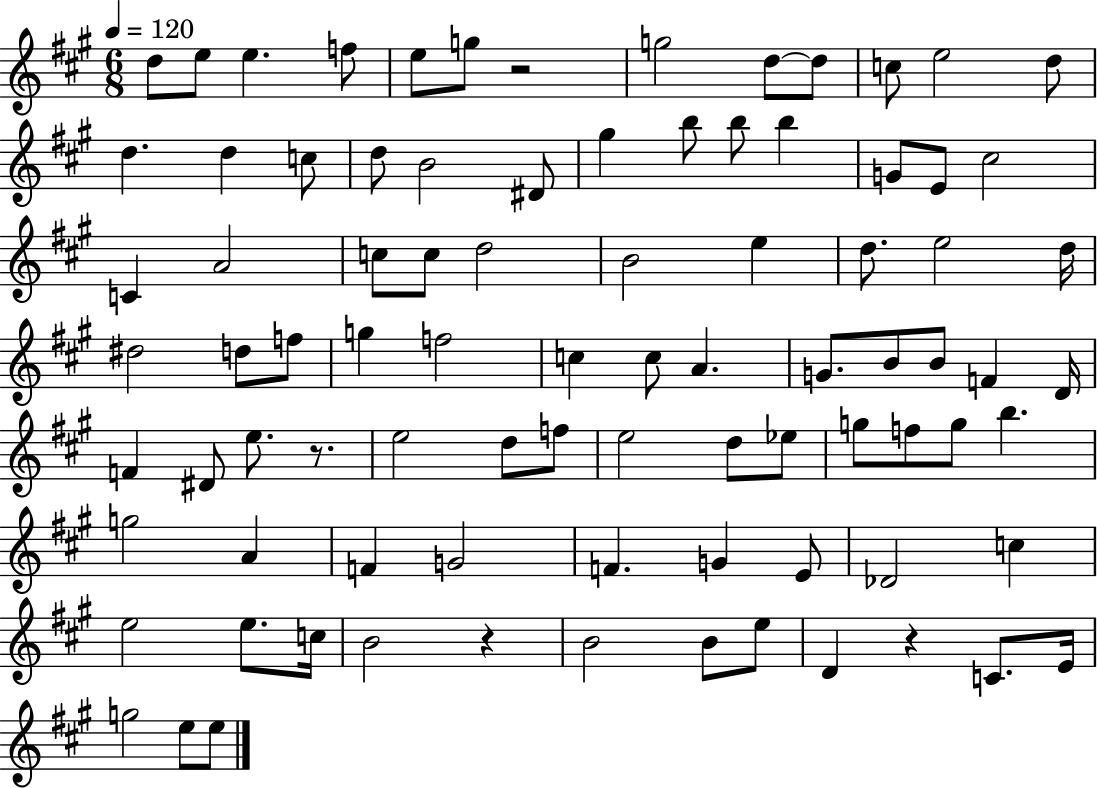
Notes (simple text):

D5/e E5/e E5/q. F5/e E5/e G5/e R/h G5/h D5/e D5/e C5/e E5/h D5/e D5/q. D5/q C5/e D5/e B4/h D#4/e G#5/q B5/e B5/e B5/q G4/e E4/e C#5/h C4/q A4/h C5/e C5/e D5/h B4/h E5/q D5/e. E5/h D5/s D#5/h D5/e F5/e G5/q F5/h C5/q C5/e A4/q. G4/e. B4/e B4/e F4/q D4/s F4/q D#4/e E5/e. R/e. E5/h D5/e F5/e E5/h D5/e Eb5/e G5/e F5/e G5/e B5/q. G5/h A4/q F4/q G4/h F4/q. G4/q E4/e Db4/h C5/q E5/h E5/e. C5/s B4/h R/q B4/h B4/e E5/e D4/q R/q C4/e. E4/s G5/h E5/e E5/e